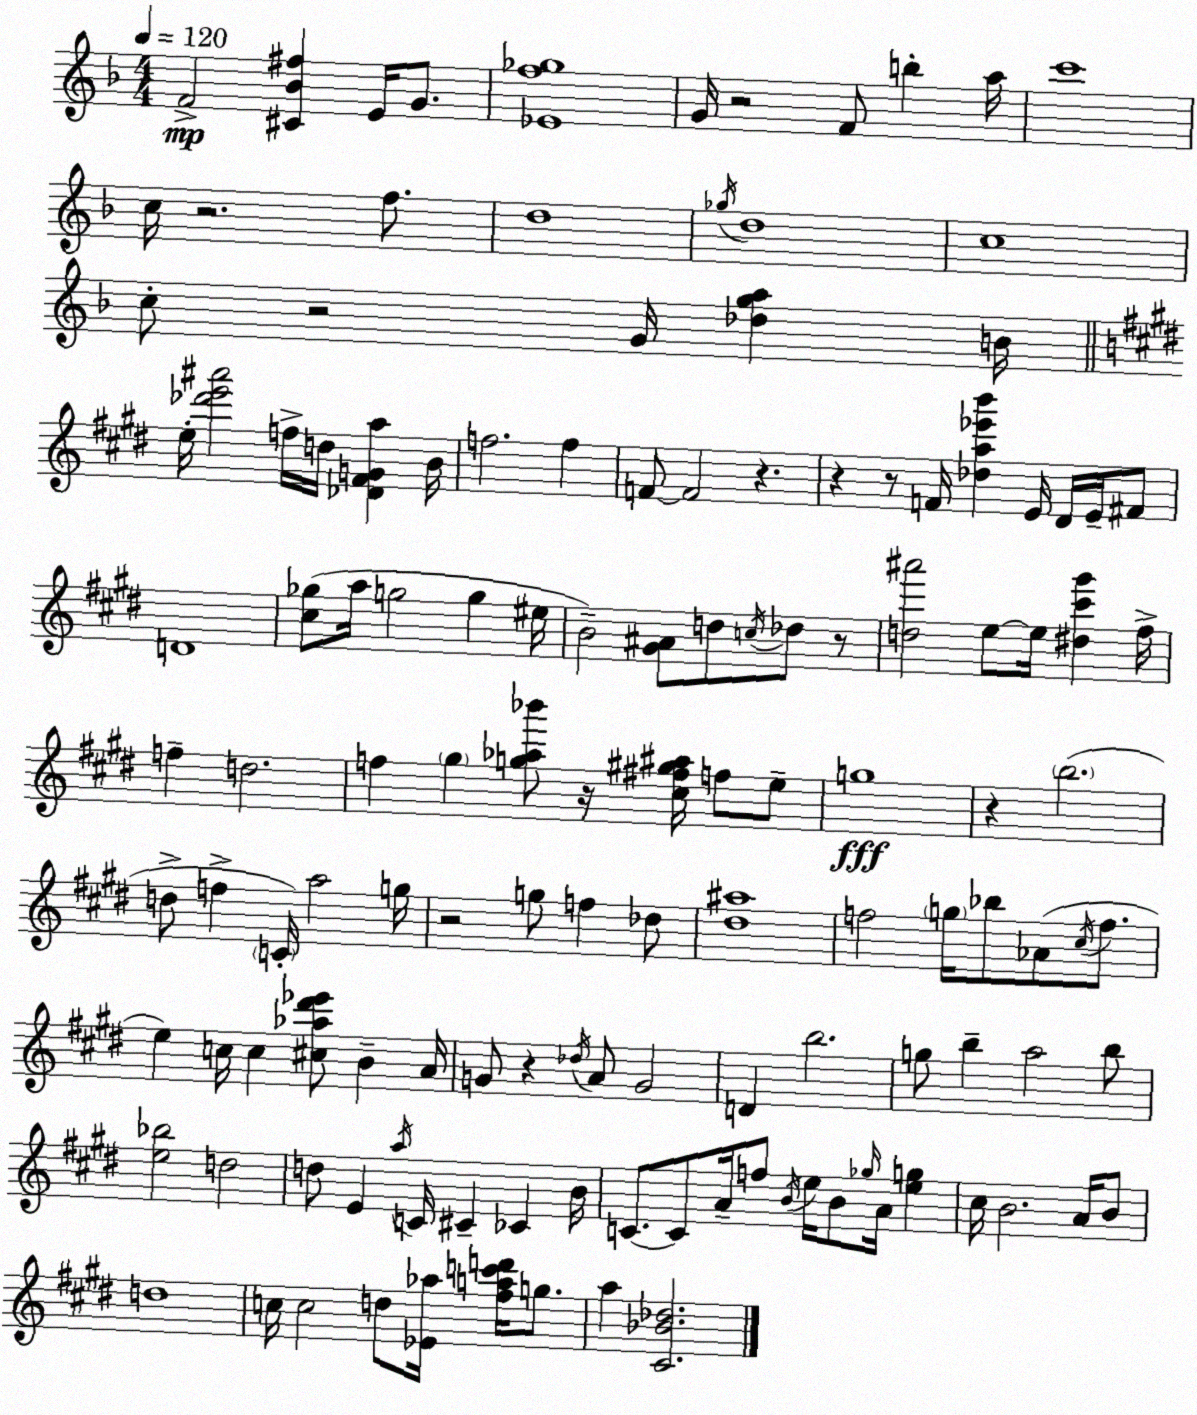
X:1
T:
M:4/4
L:1/8
Q:1/4=120
K:Dm
!mp!!accent!F4 [^CB^f]2 E/2 G3/2 | [_Ef_g]8 | G/2 z4 F .=b2 a/2 | c'8 |
c/2 z6 f3/2 | d8 | {/_g/2} d8 | c8 |
.c z4 G/2 [_dga]2 =B/2 ||
K:E
.e/2 [_d'e'^a']4 !accent!=f/2 =d/2 [_D^F=G=a]2 B/2 | =f6 =f2 | =F- =F4 z3 | z2 z =F/2 [_da_e'b']2 =E/2 ^D/2 !tenuto!=E/2 ^F |
=D8 | ([c_g] a/2 =g4 =g2 ^e/2 | !tenuto!B4) [G^A] =d {/=c/2} _d z | [=d^a']4 e- e/2 [^dc'g']2 !accent!f/2 |
!tenuto!=f2 =d6 | =f2 g2 [=g_a_b'] z/2 [c^f^g^a]/2 =f !tenuto!e | !fff!=g8 | z2 (b6 |
!accent!=d !accent!=f2 .=C/2) a4 =g/2 | z4 =g =f2 _d | [d^a]8 | =f4 =g/2 _b (_A {/c/2} =f3/2 |
e2) =c/2 =c2 [^c_ad'_e'] !tenuto!B2 =A/2 | =G z2 {/_d/2} A =G4 | =D2 b6 | =g !tenuto!b2 a4 b |
[e_b]4 =d4 | =d E2 {/a/2} =C/2 !tenuto!^C2 _C2 B/2 | =C3/2- =C !tenuto!A/2 =f {/B/2} e/2 B {_g/2} A/2 [e=g]2 | c/2 B6 A/2 B |
=d8 | =c/2 =c4 =d [_E_a]/2 [f=a=c'=d']/2 =g3/2 | a2 [C_B_d]6 |]